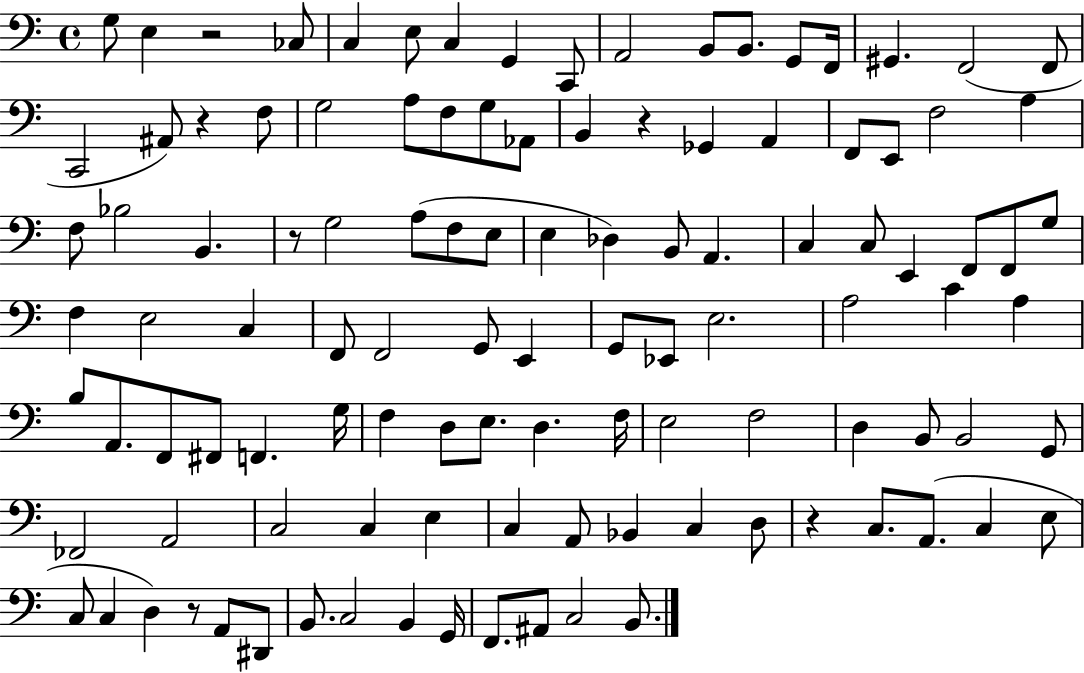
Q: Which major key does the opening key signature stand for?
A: C major